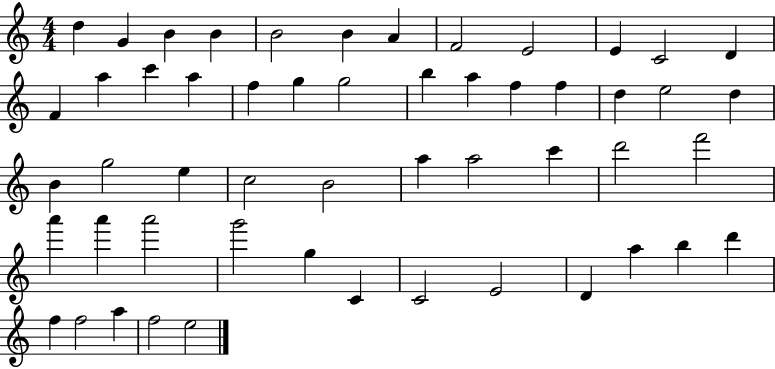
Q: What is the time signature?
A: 4/4